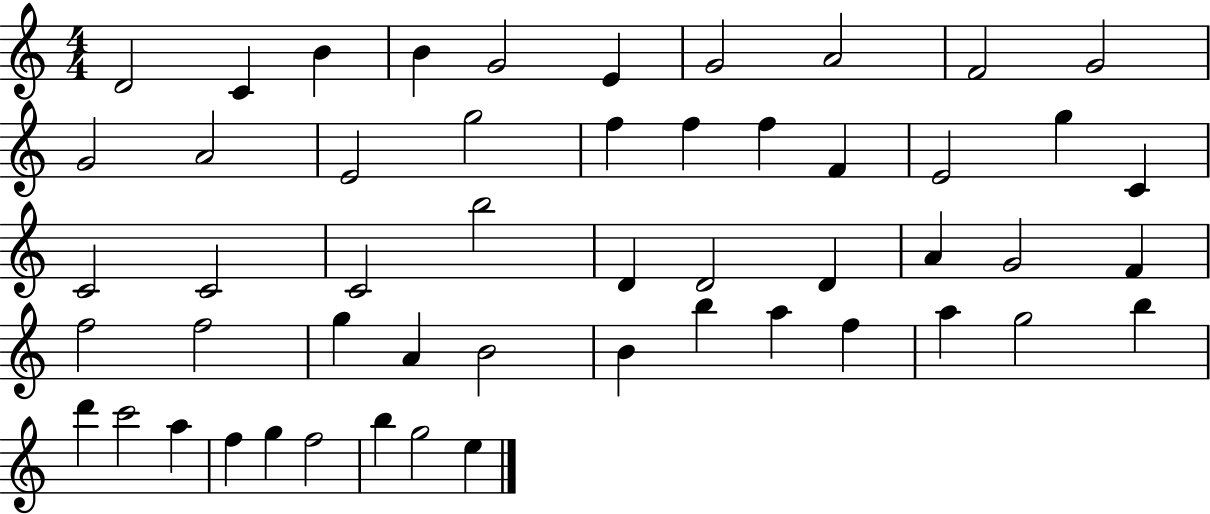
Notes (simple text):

D4/h C4/q B4/q B4/q G4/h E4/q G4/h A4/h F4/h G4/h G4/h A4/h E4/h G5/h F5/q F5/q F5/q F4/q E4/h G5/q C4/q C4/h C4/h C4/h B5/h D4/q D4/h D4/q A4/q G4/h F4/q F5/h F5/h G5/q A4/q B4/h B4/q B5/q A5/q F5/q A5/q G5/h B5/q D6/q C6/h A5/q F5/q G5/q F5/h B5/q G5/h E5/q